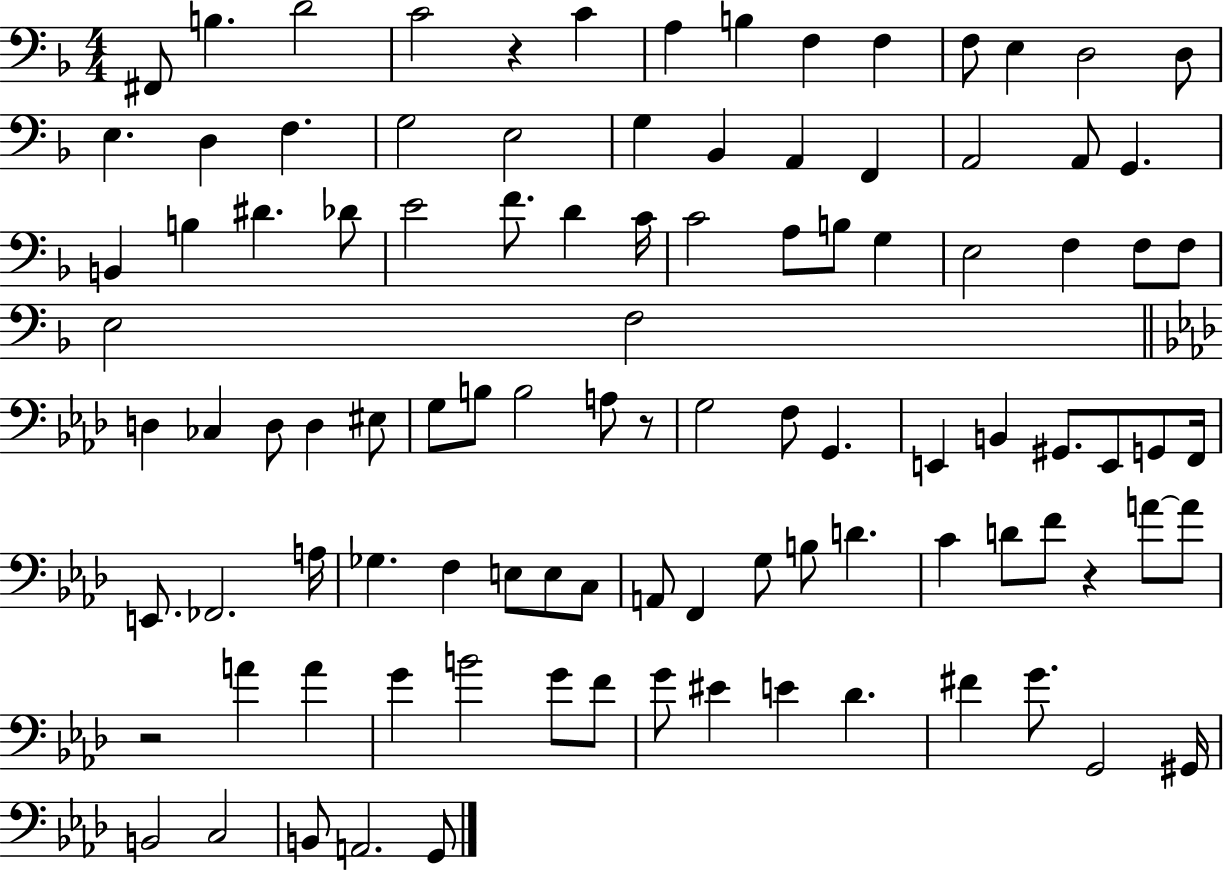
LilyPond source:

{
  \clef bass
  \numericTimeSignature
  \time 4/4
  \key f \major
  fis,8 b4. d'2 | c'2 r4 c'4 | a4 b4 f4 f4 | f8 e4 d2 d8 | \break e4. d4 f4. | g2 e2 | g4 bes,4 a,4 f,4 | a,2 a,8 g,4. | \break b,4 b4 dis'4. des'8 | e'2 f'8. d'4 c'16 | c'2 a8 b8 g4 | e2 f4 f8 f8 | \break e2 f2 | \bar "||" \break \key f \minor d4 ces4 d8 d4 eis8 | g8 b8 b2 a8 r8 | g2 f8 g,4. | e,4 b,4 gis,8. e,8 g,8 f,16 | \break e,8. fes,2. a16 | ges4. f4 e8 e8 c8 | a,8 f,4 g8 b8 d'4. | c'4 d'8 f'8 r4 a'8~ a'8 | \break r2 a'4 a'4 | g'4 b'2 g'8 f'8 | g'8 eis'4 e'4 des'4. | fis'4 g'8. g,2 gis,16 | \break b,2 c2 | b,8 a,2. g,8 | \bar "|."
}